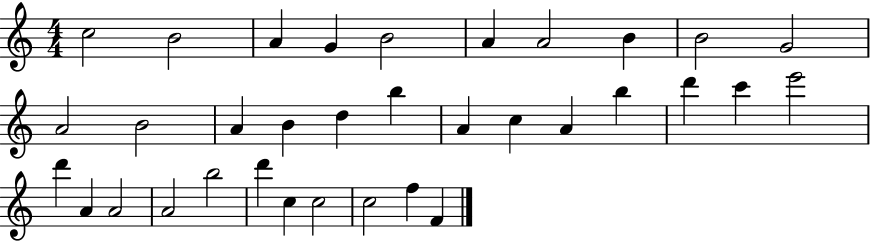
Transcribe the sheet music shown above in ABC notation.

X:1
T:
M:4/4
L:1/8
K:C
c4 B4 | A2 G2 B4 | A2 A4 B2 | B4 G4 |
A4 B4 | A2 B2 d2 b2 | A2 c2 A2 b2 | d'2 c'2 e'4 |
d'2 A2 A4 | A4 b4 | d'2 c2 c4 | c4 f2 F2 |]